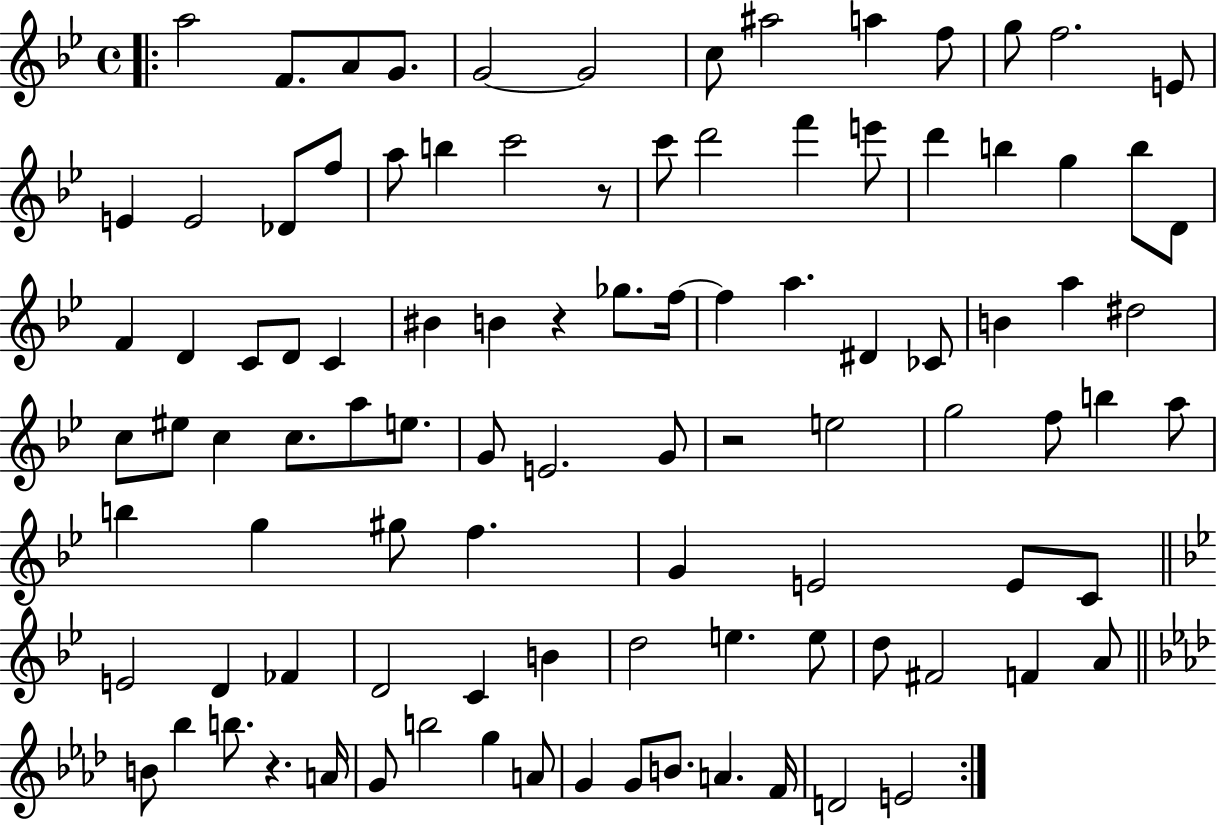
A5/h F4/e. A4/e G4/e. G4/h G4/h C5/e A#5/h A5/q F5/e G5/e F5/h. E4/e E4/q E4/h Db4/e F5/e A5/e B5/q C6/h R/e C6/e D6/h F6/q E6/e D6/q B5/q G5/q B5/e D4/e F4/q D4/q C4/e D4/e C4/q B#4/q B4/q R/q Gb5/e. F5/s F5/q A5/q. D#4/q Cb4/e B4/q A5/q D#5/h C5/e E#5/e C5/q C5/e. A5/e E5/e. G4/e E4/h. G4/e R/h E5/h G5/h F5/e B5/q A5/e B5/q G5/q G#5/e F5/q. G4/q E4/h E4/e C4/e E4/h D4/q Fb4/q D4/h C4/q B4/q D5/h E5/q. E5/e D5/e F#4/h F4/q A4/e B4/e Bb5/q B5/e. R/q. A4/s G4/e B5/h G5/q A4/e G4/q G4/e B4/e. A4/q. F4/s D4/h E4/h